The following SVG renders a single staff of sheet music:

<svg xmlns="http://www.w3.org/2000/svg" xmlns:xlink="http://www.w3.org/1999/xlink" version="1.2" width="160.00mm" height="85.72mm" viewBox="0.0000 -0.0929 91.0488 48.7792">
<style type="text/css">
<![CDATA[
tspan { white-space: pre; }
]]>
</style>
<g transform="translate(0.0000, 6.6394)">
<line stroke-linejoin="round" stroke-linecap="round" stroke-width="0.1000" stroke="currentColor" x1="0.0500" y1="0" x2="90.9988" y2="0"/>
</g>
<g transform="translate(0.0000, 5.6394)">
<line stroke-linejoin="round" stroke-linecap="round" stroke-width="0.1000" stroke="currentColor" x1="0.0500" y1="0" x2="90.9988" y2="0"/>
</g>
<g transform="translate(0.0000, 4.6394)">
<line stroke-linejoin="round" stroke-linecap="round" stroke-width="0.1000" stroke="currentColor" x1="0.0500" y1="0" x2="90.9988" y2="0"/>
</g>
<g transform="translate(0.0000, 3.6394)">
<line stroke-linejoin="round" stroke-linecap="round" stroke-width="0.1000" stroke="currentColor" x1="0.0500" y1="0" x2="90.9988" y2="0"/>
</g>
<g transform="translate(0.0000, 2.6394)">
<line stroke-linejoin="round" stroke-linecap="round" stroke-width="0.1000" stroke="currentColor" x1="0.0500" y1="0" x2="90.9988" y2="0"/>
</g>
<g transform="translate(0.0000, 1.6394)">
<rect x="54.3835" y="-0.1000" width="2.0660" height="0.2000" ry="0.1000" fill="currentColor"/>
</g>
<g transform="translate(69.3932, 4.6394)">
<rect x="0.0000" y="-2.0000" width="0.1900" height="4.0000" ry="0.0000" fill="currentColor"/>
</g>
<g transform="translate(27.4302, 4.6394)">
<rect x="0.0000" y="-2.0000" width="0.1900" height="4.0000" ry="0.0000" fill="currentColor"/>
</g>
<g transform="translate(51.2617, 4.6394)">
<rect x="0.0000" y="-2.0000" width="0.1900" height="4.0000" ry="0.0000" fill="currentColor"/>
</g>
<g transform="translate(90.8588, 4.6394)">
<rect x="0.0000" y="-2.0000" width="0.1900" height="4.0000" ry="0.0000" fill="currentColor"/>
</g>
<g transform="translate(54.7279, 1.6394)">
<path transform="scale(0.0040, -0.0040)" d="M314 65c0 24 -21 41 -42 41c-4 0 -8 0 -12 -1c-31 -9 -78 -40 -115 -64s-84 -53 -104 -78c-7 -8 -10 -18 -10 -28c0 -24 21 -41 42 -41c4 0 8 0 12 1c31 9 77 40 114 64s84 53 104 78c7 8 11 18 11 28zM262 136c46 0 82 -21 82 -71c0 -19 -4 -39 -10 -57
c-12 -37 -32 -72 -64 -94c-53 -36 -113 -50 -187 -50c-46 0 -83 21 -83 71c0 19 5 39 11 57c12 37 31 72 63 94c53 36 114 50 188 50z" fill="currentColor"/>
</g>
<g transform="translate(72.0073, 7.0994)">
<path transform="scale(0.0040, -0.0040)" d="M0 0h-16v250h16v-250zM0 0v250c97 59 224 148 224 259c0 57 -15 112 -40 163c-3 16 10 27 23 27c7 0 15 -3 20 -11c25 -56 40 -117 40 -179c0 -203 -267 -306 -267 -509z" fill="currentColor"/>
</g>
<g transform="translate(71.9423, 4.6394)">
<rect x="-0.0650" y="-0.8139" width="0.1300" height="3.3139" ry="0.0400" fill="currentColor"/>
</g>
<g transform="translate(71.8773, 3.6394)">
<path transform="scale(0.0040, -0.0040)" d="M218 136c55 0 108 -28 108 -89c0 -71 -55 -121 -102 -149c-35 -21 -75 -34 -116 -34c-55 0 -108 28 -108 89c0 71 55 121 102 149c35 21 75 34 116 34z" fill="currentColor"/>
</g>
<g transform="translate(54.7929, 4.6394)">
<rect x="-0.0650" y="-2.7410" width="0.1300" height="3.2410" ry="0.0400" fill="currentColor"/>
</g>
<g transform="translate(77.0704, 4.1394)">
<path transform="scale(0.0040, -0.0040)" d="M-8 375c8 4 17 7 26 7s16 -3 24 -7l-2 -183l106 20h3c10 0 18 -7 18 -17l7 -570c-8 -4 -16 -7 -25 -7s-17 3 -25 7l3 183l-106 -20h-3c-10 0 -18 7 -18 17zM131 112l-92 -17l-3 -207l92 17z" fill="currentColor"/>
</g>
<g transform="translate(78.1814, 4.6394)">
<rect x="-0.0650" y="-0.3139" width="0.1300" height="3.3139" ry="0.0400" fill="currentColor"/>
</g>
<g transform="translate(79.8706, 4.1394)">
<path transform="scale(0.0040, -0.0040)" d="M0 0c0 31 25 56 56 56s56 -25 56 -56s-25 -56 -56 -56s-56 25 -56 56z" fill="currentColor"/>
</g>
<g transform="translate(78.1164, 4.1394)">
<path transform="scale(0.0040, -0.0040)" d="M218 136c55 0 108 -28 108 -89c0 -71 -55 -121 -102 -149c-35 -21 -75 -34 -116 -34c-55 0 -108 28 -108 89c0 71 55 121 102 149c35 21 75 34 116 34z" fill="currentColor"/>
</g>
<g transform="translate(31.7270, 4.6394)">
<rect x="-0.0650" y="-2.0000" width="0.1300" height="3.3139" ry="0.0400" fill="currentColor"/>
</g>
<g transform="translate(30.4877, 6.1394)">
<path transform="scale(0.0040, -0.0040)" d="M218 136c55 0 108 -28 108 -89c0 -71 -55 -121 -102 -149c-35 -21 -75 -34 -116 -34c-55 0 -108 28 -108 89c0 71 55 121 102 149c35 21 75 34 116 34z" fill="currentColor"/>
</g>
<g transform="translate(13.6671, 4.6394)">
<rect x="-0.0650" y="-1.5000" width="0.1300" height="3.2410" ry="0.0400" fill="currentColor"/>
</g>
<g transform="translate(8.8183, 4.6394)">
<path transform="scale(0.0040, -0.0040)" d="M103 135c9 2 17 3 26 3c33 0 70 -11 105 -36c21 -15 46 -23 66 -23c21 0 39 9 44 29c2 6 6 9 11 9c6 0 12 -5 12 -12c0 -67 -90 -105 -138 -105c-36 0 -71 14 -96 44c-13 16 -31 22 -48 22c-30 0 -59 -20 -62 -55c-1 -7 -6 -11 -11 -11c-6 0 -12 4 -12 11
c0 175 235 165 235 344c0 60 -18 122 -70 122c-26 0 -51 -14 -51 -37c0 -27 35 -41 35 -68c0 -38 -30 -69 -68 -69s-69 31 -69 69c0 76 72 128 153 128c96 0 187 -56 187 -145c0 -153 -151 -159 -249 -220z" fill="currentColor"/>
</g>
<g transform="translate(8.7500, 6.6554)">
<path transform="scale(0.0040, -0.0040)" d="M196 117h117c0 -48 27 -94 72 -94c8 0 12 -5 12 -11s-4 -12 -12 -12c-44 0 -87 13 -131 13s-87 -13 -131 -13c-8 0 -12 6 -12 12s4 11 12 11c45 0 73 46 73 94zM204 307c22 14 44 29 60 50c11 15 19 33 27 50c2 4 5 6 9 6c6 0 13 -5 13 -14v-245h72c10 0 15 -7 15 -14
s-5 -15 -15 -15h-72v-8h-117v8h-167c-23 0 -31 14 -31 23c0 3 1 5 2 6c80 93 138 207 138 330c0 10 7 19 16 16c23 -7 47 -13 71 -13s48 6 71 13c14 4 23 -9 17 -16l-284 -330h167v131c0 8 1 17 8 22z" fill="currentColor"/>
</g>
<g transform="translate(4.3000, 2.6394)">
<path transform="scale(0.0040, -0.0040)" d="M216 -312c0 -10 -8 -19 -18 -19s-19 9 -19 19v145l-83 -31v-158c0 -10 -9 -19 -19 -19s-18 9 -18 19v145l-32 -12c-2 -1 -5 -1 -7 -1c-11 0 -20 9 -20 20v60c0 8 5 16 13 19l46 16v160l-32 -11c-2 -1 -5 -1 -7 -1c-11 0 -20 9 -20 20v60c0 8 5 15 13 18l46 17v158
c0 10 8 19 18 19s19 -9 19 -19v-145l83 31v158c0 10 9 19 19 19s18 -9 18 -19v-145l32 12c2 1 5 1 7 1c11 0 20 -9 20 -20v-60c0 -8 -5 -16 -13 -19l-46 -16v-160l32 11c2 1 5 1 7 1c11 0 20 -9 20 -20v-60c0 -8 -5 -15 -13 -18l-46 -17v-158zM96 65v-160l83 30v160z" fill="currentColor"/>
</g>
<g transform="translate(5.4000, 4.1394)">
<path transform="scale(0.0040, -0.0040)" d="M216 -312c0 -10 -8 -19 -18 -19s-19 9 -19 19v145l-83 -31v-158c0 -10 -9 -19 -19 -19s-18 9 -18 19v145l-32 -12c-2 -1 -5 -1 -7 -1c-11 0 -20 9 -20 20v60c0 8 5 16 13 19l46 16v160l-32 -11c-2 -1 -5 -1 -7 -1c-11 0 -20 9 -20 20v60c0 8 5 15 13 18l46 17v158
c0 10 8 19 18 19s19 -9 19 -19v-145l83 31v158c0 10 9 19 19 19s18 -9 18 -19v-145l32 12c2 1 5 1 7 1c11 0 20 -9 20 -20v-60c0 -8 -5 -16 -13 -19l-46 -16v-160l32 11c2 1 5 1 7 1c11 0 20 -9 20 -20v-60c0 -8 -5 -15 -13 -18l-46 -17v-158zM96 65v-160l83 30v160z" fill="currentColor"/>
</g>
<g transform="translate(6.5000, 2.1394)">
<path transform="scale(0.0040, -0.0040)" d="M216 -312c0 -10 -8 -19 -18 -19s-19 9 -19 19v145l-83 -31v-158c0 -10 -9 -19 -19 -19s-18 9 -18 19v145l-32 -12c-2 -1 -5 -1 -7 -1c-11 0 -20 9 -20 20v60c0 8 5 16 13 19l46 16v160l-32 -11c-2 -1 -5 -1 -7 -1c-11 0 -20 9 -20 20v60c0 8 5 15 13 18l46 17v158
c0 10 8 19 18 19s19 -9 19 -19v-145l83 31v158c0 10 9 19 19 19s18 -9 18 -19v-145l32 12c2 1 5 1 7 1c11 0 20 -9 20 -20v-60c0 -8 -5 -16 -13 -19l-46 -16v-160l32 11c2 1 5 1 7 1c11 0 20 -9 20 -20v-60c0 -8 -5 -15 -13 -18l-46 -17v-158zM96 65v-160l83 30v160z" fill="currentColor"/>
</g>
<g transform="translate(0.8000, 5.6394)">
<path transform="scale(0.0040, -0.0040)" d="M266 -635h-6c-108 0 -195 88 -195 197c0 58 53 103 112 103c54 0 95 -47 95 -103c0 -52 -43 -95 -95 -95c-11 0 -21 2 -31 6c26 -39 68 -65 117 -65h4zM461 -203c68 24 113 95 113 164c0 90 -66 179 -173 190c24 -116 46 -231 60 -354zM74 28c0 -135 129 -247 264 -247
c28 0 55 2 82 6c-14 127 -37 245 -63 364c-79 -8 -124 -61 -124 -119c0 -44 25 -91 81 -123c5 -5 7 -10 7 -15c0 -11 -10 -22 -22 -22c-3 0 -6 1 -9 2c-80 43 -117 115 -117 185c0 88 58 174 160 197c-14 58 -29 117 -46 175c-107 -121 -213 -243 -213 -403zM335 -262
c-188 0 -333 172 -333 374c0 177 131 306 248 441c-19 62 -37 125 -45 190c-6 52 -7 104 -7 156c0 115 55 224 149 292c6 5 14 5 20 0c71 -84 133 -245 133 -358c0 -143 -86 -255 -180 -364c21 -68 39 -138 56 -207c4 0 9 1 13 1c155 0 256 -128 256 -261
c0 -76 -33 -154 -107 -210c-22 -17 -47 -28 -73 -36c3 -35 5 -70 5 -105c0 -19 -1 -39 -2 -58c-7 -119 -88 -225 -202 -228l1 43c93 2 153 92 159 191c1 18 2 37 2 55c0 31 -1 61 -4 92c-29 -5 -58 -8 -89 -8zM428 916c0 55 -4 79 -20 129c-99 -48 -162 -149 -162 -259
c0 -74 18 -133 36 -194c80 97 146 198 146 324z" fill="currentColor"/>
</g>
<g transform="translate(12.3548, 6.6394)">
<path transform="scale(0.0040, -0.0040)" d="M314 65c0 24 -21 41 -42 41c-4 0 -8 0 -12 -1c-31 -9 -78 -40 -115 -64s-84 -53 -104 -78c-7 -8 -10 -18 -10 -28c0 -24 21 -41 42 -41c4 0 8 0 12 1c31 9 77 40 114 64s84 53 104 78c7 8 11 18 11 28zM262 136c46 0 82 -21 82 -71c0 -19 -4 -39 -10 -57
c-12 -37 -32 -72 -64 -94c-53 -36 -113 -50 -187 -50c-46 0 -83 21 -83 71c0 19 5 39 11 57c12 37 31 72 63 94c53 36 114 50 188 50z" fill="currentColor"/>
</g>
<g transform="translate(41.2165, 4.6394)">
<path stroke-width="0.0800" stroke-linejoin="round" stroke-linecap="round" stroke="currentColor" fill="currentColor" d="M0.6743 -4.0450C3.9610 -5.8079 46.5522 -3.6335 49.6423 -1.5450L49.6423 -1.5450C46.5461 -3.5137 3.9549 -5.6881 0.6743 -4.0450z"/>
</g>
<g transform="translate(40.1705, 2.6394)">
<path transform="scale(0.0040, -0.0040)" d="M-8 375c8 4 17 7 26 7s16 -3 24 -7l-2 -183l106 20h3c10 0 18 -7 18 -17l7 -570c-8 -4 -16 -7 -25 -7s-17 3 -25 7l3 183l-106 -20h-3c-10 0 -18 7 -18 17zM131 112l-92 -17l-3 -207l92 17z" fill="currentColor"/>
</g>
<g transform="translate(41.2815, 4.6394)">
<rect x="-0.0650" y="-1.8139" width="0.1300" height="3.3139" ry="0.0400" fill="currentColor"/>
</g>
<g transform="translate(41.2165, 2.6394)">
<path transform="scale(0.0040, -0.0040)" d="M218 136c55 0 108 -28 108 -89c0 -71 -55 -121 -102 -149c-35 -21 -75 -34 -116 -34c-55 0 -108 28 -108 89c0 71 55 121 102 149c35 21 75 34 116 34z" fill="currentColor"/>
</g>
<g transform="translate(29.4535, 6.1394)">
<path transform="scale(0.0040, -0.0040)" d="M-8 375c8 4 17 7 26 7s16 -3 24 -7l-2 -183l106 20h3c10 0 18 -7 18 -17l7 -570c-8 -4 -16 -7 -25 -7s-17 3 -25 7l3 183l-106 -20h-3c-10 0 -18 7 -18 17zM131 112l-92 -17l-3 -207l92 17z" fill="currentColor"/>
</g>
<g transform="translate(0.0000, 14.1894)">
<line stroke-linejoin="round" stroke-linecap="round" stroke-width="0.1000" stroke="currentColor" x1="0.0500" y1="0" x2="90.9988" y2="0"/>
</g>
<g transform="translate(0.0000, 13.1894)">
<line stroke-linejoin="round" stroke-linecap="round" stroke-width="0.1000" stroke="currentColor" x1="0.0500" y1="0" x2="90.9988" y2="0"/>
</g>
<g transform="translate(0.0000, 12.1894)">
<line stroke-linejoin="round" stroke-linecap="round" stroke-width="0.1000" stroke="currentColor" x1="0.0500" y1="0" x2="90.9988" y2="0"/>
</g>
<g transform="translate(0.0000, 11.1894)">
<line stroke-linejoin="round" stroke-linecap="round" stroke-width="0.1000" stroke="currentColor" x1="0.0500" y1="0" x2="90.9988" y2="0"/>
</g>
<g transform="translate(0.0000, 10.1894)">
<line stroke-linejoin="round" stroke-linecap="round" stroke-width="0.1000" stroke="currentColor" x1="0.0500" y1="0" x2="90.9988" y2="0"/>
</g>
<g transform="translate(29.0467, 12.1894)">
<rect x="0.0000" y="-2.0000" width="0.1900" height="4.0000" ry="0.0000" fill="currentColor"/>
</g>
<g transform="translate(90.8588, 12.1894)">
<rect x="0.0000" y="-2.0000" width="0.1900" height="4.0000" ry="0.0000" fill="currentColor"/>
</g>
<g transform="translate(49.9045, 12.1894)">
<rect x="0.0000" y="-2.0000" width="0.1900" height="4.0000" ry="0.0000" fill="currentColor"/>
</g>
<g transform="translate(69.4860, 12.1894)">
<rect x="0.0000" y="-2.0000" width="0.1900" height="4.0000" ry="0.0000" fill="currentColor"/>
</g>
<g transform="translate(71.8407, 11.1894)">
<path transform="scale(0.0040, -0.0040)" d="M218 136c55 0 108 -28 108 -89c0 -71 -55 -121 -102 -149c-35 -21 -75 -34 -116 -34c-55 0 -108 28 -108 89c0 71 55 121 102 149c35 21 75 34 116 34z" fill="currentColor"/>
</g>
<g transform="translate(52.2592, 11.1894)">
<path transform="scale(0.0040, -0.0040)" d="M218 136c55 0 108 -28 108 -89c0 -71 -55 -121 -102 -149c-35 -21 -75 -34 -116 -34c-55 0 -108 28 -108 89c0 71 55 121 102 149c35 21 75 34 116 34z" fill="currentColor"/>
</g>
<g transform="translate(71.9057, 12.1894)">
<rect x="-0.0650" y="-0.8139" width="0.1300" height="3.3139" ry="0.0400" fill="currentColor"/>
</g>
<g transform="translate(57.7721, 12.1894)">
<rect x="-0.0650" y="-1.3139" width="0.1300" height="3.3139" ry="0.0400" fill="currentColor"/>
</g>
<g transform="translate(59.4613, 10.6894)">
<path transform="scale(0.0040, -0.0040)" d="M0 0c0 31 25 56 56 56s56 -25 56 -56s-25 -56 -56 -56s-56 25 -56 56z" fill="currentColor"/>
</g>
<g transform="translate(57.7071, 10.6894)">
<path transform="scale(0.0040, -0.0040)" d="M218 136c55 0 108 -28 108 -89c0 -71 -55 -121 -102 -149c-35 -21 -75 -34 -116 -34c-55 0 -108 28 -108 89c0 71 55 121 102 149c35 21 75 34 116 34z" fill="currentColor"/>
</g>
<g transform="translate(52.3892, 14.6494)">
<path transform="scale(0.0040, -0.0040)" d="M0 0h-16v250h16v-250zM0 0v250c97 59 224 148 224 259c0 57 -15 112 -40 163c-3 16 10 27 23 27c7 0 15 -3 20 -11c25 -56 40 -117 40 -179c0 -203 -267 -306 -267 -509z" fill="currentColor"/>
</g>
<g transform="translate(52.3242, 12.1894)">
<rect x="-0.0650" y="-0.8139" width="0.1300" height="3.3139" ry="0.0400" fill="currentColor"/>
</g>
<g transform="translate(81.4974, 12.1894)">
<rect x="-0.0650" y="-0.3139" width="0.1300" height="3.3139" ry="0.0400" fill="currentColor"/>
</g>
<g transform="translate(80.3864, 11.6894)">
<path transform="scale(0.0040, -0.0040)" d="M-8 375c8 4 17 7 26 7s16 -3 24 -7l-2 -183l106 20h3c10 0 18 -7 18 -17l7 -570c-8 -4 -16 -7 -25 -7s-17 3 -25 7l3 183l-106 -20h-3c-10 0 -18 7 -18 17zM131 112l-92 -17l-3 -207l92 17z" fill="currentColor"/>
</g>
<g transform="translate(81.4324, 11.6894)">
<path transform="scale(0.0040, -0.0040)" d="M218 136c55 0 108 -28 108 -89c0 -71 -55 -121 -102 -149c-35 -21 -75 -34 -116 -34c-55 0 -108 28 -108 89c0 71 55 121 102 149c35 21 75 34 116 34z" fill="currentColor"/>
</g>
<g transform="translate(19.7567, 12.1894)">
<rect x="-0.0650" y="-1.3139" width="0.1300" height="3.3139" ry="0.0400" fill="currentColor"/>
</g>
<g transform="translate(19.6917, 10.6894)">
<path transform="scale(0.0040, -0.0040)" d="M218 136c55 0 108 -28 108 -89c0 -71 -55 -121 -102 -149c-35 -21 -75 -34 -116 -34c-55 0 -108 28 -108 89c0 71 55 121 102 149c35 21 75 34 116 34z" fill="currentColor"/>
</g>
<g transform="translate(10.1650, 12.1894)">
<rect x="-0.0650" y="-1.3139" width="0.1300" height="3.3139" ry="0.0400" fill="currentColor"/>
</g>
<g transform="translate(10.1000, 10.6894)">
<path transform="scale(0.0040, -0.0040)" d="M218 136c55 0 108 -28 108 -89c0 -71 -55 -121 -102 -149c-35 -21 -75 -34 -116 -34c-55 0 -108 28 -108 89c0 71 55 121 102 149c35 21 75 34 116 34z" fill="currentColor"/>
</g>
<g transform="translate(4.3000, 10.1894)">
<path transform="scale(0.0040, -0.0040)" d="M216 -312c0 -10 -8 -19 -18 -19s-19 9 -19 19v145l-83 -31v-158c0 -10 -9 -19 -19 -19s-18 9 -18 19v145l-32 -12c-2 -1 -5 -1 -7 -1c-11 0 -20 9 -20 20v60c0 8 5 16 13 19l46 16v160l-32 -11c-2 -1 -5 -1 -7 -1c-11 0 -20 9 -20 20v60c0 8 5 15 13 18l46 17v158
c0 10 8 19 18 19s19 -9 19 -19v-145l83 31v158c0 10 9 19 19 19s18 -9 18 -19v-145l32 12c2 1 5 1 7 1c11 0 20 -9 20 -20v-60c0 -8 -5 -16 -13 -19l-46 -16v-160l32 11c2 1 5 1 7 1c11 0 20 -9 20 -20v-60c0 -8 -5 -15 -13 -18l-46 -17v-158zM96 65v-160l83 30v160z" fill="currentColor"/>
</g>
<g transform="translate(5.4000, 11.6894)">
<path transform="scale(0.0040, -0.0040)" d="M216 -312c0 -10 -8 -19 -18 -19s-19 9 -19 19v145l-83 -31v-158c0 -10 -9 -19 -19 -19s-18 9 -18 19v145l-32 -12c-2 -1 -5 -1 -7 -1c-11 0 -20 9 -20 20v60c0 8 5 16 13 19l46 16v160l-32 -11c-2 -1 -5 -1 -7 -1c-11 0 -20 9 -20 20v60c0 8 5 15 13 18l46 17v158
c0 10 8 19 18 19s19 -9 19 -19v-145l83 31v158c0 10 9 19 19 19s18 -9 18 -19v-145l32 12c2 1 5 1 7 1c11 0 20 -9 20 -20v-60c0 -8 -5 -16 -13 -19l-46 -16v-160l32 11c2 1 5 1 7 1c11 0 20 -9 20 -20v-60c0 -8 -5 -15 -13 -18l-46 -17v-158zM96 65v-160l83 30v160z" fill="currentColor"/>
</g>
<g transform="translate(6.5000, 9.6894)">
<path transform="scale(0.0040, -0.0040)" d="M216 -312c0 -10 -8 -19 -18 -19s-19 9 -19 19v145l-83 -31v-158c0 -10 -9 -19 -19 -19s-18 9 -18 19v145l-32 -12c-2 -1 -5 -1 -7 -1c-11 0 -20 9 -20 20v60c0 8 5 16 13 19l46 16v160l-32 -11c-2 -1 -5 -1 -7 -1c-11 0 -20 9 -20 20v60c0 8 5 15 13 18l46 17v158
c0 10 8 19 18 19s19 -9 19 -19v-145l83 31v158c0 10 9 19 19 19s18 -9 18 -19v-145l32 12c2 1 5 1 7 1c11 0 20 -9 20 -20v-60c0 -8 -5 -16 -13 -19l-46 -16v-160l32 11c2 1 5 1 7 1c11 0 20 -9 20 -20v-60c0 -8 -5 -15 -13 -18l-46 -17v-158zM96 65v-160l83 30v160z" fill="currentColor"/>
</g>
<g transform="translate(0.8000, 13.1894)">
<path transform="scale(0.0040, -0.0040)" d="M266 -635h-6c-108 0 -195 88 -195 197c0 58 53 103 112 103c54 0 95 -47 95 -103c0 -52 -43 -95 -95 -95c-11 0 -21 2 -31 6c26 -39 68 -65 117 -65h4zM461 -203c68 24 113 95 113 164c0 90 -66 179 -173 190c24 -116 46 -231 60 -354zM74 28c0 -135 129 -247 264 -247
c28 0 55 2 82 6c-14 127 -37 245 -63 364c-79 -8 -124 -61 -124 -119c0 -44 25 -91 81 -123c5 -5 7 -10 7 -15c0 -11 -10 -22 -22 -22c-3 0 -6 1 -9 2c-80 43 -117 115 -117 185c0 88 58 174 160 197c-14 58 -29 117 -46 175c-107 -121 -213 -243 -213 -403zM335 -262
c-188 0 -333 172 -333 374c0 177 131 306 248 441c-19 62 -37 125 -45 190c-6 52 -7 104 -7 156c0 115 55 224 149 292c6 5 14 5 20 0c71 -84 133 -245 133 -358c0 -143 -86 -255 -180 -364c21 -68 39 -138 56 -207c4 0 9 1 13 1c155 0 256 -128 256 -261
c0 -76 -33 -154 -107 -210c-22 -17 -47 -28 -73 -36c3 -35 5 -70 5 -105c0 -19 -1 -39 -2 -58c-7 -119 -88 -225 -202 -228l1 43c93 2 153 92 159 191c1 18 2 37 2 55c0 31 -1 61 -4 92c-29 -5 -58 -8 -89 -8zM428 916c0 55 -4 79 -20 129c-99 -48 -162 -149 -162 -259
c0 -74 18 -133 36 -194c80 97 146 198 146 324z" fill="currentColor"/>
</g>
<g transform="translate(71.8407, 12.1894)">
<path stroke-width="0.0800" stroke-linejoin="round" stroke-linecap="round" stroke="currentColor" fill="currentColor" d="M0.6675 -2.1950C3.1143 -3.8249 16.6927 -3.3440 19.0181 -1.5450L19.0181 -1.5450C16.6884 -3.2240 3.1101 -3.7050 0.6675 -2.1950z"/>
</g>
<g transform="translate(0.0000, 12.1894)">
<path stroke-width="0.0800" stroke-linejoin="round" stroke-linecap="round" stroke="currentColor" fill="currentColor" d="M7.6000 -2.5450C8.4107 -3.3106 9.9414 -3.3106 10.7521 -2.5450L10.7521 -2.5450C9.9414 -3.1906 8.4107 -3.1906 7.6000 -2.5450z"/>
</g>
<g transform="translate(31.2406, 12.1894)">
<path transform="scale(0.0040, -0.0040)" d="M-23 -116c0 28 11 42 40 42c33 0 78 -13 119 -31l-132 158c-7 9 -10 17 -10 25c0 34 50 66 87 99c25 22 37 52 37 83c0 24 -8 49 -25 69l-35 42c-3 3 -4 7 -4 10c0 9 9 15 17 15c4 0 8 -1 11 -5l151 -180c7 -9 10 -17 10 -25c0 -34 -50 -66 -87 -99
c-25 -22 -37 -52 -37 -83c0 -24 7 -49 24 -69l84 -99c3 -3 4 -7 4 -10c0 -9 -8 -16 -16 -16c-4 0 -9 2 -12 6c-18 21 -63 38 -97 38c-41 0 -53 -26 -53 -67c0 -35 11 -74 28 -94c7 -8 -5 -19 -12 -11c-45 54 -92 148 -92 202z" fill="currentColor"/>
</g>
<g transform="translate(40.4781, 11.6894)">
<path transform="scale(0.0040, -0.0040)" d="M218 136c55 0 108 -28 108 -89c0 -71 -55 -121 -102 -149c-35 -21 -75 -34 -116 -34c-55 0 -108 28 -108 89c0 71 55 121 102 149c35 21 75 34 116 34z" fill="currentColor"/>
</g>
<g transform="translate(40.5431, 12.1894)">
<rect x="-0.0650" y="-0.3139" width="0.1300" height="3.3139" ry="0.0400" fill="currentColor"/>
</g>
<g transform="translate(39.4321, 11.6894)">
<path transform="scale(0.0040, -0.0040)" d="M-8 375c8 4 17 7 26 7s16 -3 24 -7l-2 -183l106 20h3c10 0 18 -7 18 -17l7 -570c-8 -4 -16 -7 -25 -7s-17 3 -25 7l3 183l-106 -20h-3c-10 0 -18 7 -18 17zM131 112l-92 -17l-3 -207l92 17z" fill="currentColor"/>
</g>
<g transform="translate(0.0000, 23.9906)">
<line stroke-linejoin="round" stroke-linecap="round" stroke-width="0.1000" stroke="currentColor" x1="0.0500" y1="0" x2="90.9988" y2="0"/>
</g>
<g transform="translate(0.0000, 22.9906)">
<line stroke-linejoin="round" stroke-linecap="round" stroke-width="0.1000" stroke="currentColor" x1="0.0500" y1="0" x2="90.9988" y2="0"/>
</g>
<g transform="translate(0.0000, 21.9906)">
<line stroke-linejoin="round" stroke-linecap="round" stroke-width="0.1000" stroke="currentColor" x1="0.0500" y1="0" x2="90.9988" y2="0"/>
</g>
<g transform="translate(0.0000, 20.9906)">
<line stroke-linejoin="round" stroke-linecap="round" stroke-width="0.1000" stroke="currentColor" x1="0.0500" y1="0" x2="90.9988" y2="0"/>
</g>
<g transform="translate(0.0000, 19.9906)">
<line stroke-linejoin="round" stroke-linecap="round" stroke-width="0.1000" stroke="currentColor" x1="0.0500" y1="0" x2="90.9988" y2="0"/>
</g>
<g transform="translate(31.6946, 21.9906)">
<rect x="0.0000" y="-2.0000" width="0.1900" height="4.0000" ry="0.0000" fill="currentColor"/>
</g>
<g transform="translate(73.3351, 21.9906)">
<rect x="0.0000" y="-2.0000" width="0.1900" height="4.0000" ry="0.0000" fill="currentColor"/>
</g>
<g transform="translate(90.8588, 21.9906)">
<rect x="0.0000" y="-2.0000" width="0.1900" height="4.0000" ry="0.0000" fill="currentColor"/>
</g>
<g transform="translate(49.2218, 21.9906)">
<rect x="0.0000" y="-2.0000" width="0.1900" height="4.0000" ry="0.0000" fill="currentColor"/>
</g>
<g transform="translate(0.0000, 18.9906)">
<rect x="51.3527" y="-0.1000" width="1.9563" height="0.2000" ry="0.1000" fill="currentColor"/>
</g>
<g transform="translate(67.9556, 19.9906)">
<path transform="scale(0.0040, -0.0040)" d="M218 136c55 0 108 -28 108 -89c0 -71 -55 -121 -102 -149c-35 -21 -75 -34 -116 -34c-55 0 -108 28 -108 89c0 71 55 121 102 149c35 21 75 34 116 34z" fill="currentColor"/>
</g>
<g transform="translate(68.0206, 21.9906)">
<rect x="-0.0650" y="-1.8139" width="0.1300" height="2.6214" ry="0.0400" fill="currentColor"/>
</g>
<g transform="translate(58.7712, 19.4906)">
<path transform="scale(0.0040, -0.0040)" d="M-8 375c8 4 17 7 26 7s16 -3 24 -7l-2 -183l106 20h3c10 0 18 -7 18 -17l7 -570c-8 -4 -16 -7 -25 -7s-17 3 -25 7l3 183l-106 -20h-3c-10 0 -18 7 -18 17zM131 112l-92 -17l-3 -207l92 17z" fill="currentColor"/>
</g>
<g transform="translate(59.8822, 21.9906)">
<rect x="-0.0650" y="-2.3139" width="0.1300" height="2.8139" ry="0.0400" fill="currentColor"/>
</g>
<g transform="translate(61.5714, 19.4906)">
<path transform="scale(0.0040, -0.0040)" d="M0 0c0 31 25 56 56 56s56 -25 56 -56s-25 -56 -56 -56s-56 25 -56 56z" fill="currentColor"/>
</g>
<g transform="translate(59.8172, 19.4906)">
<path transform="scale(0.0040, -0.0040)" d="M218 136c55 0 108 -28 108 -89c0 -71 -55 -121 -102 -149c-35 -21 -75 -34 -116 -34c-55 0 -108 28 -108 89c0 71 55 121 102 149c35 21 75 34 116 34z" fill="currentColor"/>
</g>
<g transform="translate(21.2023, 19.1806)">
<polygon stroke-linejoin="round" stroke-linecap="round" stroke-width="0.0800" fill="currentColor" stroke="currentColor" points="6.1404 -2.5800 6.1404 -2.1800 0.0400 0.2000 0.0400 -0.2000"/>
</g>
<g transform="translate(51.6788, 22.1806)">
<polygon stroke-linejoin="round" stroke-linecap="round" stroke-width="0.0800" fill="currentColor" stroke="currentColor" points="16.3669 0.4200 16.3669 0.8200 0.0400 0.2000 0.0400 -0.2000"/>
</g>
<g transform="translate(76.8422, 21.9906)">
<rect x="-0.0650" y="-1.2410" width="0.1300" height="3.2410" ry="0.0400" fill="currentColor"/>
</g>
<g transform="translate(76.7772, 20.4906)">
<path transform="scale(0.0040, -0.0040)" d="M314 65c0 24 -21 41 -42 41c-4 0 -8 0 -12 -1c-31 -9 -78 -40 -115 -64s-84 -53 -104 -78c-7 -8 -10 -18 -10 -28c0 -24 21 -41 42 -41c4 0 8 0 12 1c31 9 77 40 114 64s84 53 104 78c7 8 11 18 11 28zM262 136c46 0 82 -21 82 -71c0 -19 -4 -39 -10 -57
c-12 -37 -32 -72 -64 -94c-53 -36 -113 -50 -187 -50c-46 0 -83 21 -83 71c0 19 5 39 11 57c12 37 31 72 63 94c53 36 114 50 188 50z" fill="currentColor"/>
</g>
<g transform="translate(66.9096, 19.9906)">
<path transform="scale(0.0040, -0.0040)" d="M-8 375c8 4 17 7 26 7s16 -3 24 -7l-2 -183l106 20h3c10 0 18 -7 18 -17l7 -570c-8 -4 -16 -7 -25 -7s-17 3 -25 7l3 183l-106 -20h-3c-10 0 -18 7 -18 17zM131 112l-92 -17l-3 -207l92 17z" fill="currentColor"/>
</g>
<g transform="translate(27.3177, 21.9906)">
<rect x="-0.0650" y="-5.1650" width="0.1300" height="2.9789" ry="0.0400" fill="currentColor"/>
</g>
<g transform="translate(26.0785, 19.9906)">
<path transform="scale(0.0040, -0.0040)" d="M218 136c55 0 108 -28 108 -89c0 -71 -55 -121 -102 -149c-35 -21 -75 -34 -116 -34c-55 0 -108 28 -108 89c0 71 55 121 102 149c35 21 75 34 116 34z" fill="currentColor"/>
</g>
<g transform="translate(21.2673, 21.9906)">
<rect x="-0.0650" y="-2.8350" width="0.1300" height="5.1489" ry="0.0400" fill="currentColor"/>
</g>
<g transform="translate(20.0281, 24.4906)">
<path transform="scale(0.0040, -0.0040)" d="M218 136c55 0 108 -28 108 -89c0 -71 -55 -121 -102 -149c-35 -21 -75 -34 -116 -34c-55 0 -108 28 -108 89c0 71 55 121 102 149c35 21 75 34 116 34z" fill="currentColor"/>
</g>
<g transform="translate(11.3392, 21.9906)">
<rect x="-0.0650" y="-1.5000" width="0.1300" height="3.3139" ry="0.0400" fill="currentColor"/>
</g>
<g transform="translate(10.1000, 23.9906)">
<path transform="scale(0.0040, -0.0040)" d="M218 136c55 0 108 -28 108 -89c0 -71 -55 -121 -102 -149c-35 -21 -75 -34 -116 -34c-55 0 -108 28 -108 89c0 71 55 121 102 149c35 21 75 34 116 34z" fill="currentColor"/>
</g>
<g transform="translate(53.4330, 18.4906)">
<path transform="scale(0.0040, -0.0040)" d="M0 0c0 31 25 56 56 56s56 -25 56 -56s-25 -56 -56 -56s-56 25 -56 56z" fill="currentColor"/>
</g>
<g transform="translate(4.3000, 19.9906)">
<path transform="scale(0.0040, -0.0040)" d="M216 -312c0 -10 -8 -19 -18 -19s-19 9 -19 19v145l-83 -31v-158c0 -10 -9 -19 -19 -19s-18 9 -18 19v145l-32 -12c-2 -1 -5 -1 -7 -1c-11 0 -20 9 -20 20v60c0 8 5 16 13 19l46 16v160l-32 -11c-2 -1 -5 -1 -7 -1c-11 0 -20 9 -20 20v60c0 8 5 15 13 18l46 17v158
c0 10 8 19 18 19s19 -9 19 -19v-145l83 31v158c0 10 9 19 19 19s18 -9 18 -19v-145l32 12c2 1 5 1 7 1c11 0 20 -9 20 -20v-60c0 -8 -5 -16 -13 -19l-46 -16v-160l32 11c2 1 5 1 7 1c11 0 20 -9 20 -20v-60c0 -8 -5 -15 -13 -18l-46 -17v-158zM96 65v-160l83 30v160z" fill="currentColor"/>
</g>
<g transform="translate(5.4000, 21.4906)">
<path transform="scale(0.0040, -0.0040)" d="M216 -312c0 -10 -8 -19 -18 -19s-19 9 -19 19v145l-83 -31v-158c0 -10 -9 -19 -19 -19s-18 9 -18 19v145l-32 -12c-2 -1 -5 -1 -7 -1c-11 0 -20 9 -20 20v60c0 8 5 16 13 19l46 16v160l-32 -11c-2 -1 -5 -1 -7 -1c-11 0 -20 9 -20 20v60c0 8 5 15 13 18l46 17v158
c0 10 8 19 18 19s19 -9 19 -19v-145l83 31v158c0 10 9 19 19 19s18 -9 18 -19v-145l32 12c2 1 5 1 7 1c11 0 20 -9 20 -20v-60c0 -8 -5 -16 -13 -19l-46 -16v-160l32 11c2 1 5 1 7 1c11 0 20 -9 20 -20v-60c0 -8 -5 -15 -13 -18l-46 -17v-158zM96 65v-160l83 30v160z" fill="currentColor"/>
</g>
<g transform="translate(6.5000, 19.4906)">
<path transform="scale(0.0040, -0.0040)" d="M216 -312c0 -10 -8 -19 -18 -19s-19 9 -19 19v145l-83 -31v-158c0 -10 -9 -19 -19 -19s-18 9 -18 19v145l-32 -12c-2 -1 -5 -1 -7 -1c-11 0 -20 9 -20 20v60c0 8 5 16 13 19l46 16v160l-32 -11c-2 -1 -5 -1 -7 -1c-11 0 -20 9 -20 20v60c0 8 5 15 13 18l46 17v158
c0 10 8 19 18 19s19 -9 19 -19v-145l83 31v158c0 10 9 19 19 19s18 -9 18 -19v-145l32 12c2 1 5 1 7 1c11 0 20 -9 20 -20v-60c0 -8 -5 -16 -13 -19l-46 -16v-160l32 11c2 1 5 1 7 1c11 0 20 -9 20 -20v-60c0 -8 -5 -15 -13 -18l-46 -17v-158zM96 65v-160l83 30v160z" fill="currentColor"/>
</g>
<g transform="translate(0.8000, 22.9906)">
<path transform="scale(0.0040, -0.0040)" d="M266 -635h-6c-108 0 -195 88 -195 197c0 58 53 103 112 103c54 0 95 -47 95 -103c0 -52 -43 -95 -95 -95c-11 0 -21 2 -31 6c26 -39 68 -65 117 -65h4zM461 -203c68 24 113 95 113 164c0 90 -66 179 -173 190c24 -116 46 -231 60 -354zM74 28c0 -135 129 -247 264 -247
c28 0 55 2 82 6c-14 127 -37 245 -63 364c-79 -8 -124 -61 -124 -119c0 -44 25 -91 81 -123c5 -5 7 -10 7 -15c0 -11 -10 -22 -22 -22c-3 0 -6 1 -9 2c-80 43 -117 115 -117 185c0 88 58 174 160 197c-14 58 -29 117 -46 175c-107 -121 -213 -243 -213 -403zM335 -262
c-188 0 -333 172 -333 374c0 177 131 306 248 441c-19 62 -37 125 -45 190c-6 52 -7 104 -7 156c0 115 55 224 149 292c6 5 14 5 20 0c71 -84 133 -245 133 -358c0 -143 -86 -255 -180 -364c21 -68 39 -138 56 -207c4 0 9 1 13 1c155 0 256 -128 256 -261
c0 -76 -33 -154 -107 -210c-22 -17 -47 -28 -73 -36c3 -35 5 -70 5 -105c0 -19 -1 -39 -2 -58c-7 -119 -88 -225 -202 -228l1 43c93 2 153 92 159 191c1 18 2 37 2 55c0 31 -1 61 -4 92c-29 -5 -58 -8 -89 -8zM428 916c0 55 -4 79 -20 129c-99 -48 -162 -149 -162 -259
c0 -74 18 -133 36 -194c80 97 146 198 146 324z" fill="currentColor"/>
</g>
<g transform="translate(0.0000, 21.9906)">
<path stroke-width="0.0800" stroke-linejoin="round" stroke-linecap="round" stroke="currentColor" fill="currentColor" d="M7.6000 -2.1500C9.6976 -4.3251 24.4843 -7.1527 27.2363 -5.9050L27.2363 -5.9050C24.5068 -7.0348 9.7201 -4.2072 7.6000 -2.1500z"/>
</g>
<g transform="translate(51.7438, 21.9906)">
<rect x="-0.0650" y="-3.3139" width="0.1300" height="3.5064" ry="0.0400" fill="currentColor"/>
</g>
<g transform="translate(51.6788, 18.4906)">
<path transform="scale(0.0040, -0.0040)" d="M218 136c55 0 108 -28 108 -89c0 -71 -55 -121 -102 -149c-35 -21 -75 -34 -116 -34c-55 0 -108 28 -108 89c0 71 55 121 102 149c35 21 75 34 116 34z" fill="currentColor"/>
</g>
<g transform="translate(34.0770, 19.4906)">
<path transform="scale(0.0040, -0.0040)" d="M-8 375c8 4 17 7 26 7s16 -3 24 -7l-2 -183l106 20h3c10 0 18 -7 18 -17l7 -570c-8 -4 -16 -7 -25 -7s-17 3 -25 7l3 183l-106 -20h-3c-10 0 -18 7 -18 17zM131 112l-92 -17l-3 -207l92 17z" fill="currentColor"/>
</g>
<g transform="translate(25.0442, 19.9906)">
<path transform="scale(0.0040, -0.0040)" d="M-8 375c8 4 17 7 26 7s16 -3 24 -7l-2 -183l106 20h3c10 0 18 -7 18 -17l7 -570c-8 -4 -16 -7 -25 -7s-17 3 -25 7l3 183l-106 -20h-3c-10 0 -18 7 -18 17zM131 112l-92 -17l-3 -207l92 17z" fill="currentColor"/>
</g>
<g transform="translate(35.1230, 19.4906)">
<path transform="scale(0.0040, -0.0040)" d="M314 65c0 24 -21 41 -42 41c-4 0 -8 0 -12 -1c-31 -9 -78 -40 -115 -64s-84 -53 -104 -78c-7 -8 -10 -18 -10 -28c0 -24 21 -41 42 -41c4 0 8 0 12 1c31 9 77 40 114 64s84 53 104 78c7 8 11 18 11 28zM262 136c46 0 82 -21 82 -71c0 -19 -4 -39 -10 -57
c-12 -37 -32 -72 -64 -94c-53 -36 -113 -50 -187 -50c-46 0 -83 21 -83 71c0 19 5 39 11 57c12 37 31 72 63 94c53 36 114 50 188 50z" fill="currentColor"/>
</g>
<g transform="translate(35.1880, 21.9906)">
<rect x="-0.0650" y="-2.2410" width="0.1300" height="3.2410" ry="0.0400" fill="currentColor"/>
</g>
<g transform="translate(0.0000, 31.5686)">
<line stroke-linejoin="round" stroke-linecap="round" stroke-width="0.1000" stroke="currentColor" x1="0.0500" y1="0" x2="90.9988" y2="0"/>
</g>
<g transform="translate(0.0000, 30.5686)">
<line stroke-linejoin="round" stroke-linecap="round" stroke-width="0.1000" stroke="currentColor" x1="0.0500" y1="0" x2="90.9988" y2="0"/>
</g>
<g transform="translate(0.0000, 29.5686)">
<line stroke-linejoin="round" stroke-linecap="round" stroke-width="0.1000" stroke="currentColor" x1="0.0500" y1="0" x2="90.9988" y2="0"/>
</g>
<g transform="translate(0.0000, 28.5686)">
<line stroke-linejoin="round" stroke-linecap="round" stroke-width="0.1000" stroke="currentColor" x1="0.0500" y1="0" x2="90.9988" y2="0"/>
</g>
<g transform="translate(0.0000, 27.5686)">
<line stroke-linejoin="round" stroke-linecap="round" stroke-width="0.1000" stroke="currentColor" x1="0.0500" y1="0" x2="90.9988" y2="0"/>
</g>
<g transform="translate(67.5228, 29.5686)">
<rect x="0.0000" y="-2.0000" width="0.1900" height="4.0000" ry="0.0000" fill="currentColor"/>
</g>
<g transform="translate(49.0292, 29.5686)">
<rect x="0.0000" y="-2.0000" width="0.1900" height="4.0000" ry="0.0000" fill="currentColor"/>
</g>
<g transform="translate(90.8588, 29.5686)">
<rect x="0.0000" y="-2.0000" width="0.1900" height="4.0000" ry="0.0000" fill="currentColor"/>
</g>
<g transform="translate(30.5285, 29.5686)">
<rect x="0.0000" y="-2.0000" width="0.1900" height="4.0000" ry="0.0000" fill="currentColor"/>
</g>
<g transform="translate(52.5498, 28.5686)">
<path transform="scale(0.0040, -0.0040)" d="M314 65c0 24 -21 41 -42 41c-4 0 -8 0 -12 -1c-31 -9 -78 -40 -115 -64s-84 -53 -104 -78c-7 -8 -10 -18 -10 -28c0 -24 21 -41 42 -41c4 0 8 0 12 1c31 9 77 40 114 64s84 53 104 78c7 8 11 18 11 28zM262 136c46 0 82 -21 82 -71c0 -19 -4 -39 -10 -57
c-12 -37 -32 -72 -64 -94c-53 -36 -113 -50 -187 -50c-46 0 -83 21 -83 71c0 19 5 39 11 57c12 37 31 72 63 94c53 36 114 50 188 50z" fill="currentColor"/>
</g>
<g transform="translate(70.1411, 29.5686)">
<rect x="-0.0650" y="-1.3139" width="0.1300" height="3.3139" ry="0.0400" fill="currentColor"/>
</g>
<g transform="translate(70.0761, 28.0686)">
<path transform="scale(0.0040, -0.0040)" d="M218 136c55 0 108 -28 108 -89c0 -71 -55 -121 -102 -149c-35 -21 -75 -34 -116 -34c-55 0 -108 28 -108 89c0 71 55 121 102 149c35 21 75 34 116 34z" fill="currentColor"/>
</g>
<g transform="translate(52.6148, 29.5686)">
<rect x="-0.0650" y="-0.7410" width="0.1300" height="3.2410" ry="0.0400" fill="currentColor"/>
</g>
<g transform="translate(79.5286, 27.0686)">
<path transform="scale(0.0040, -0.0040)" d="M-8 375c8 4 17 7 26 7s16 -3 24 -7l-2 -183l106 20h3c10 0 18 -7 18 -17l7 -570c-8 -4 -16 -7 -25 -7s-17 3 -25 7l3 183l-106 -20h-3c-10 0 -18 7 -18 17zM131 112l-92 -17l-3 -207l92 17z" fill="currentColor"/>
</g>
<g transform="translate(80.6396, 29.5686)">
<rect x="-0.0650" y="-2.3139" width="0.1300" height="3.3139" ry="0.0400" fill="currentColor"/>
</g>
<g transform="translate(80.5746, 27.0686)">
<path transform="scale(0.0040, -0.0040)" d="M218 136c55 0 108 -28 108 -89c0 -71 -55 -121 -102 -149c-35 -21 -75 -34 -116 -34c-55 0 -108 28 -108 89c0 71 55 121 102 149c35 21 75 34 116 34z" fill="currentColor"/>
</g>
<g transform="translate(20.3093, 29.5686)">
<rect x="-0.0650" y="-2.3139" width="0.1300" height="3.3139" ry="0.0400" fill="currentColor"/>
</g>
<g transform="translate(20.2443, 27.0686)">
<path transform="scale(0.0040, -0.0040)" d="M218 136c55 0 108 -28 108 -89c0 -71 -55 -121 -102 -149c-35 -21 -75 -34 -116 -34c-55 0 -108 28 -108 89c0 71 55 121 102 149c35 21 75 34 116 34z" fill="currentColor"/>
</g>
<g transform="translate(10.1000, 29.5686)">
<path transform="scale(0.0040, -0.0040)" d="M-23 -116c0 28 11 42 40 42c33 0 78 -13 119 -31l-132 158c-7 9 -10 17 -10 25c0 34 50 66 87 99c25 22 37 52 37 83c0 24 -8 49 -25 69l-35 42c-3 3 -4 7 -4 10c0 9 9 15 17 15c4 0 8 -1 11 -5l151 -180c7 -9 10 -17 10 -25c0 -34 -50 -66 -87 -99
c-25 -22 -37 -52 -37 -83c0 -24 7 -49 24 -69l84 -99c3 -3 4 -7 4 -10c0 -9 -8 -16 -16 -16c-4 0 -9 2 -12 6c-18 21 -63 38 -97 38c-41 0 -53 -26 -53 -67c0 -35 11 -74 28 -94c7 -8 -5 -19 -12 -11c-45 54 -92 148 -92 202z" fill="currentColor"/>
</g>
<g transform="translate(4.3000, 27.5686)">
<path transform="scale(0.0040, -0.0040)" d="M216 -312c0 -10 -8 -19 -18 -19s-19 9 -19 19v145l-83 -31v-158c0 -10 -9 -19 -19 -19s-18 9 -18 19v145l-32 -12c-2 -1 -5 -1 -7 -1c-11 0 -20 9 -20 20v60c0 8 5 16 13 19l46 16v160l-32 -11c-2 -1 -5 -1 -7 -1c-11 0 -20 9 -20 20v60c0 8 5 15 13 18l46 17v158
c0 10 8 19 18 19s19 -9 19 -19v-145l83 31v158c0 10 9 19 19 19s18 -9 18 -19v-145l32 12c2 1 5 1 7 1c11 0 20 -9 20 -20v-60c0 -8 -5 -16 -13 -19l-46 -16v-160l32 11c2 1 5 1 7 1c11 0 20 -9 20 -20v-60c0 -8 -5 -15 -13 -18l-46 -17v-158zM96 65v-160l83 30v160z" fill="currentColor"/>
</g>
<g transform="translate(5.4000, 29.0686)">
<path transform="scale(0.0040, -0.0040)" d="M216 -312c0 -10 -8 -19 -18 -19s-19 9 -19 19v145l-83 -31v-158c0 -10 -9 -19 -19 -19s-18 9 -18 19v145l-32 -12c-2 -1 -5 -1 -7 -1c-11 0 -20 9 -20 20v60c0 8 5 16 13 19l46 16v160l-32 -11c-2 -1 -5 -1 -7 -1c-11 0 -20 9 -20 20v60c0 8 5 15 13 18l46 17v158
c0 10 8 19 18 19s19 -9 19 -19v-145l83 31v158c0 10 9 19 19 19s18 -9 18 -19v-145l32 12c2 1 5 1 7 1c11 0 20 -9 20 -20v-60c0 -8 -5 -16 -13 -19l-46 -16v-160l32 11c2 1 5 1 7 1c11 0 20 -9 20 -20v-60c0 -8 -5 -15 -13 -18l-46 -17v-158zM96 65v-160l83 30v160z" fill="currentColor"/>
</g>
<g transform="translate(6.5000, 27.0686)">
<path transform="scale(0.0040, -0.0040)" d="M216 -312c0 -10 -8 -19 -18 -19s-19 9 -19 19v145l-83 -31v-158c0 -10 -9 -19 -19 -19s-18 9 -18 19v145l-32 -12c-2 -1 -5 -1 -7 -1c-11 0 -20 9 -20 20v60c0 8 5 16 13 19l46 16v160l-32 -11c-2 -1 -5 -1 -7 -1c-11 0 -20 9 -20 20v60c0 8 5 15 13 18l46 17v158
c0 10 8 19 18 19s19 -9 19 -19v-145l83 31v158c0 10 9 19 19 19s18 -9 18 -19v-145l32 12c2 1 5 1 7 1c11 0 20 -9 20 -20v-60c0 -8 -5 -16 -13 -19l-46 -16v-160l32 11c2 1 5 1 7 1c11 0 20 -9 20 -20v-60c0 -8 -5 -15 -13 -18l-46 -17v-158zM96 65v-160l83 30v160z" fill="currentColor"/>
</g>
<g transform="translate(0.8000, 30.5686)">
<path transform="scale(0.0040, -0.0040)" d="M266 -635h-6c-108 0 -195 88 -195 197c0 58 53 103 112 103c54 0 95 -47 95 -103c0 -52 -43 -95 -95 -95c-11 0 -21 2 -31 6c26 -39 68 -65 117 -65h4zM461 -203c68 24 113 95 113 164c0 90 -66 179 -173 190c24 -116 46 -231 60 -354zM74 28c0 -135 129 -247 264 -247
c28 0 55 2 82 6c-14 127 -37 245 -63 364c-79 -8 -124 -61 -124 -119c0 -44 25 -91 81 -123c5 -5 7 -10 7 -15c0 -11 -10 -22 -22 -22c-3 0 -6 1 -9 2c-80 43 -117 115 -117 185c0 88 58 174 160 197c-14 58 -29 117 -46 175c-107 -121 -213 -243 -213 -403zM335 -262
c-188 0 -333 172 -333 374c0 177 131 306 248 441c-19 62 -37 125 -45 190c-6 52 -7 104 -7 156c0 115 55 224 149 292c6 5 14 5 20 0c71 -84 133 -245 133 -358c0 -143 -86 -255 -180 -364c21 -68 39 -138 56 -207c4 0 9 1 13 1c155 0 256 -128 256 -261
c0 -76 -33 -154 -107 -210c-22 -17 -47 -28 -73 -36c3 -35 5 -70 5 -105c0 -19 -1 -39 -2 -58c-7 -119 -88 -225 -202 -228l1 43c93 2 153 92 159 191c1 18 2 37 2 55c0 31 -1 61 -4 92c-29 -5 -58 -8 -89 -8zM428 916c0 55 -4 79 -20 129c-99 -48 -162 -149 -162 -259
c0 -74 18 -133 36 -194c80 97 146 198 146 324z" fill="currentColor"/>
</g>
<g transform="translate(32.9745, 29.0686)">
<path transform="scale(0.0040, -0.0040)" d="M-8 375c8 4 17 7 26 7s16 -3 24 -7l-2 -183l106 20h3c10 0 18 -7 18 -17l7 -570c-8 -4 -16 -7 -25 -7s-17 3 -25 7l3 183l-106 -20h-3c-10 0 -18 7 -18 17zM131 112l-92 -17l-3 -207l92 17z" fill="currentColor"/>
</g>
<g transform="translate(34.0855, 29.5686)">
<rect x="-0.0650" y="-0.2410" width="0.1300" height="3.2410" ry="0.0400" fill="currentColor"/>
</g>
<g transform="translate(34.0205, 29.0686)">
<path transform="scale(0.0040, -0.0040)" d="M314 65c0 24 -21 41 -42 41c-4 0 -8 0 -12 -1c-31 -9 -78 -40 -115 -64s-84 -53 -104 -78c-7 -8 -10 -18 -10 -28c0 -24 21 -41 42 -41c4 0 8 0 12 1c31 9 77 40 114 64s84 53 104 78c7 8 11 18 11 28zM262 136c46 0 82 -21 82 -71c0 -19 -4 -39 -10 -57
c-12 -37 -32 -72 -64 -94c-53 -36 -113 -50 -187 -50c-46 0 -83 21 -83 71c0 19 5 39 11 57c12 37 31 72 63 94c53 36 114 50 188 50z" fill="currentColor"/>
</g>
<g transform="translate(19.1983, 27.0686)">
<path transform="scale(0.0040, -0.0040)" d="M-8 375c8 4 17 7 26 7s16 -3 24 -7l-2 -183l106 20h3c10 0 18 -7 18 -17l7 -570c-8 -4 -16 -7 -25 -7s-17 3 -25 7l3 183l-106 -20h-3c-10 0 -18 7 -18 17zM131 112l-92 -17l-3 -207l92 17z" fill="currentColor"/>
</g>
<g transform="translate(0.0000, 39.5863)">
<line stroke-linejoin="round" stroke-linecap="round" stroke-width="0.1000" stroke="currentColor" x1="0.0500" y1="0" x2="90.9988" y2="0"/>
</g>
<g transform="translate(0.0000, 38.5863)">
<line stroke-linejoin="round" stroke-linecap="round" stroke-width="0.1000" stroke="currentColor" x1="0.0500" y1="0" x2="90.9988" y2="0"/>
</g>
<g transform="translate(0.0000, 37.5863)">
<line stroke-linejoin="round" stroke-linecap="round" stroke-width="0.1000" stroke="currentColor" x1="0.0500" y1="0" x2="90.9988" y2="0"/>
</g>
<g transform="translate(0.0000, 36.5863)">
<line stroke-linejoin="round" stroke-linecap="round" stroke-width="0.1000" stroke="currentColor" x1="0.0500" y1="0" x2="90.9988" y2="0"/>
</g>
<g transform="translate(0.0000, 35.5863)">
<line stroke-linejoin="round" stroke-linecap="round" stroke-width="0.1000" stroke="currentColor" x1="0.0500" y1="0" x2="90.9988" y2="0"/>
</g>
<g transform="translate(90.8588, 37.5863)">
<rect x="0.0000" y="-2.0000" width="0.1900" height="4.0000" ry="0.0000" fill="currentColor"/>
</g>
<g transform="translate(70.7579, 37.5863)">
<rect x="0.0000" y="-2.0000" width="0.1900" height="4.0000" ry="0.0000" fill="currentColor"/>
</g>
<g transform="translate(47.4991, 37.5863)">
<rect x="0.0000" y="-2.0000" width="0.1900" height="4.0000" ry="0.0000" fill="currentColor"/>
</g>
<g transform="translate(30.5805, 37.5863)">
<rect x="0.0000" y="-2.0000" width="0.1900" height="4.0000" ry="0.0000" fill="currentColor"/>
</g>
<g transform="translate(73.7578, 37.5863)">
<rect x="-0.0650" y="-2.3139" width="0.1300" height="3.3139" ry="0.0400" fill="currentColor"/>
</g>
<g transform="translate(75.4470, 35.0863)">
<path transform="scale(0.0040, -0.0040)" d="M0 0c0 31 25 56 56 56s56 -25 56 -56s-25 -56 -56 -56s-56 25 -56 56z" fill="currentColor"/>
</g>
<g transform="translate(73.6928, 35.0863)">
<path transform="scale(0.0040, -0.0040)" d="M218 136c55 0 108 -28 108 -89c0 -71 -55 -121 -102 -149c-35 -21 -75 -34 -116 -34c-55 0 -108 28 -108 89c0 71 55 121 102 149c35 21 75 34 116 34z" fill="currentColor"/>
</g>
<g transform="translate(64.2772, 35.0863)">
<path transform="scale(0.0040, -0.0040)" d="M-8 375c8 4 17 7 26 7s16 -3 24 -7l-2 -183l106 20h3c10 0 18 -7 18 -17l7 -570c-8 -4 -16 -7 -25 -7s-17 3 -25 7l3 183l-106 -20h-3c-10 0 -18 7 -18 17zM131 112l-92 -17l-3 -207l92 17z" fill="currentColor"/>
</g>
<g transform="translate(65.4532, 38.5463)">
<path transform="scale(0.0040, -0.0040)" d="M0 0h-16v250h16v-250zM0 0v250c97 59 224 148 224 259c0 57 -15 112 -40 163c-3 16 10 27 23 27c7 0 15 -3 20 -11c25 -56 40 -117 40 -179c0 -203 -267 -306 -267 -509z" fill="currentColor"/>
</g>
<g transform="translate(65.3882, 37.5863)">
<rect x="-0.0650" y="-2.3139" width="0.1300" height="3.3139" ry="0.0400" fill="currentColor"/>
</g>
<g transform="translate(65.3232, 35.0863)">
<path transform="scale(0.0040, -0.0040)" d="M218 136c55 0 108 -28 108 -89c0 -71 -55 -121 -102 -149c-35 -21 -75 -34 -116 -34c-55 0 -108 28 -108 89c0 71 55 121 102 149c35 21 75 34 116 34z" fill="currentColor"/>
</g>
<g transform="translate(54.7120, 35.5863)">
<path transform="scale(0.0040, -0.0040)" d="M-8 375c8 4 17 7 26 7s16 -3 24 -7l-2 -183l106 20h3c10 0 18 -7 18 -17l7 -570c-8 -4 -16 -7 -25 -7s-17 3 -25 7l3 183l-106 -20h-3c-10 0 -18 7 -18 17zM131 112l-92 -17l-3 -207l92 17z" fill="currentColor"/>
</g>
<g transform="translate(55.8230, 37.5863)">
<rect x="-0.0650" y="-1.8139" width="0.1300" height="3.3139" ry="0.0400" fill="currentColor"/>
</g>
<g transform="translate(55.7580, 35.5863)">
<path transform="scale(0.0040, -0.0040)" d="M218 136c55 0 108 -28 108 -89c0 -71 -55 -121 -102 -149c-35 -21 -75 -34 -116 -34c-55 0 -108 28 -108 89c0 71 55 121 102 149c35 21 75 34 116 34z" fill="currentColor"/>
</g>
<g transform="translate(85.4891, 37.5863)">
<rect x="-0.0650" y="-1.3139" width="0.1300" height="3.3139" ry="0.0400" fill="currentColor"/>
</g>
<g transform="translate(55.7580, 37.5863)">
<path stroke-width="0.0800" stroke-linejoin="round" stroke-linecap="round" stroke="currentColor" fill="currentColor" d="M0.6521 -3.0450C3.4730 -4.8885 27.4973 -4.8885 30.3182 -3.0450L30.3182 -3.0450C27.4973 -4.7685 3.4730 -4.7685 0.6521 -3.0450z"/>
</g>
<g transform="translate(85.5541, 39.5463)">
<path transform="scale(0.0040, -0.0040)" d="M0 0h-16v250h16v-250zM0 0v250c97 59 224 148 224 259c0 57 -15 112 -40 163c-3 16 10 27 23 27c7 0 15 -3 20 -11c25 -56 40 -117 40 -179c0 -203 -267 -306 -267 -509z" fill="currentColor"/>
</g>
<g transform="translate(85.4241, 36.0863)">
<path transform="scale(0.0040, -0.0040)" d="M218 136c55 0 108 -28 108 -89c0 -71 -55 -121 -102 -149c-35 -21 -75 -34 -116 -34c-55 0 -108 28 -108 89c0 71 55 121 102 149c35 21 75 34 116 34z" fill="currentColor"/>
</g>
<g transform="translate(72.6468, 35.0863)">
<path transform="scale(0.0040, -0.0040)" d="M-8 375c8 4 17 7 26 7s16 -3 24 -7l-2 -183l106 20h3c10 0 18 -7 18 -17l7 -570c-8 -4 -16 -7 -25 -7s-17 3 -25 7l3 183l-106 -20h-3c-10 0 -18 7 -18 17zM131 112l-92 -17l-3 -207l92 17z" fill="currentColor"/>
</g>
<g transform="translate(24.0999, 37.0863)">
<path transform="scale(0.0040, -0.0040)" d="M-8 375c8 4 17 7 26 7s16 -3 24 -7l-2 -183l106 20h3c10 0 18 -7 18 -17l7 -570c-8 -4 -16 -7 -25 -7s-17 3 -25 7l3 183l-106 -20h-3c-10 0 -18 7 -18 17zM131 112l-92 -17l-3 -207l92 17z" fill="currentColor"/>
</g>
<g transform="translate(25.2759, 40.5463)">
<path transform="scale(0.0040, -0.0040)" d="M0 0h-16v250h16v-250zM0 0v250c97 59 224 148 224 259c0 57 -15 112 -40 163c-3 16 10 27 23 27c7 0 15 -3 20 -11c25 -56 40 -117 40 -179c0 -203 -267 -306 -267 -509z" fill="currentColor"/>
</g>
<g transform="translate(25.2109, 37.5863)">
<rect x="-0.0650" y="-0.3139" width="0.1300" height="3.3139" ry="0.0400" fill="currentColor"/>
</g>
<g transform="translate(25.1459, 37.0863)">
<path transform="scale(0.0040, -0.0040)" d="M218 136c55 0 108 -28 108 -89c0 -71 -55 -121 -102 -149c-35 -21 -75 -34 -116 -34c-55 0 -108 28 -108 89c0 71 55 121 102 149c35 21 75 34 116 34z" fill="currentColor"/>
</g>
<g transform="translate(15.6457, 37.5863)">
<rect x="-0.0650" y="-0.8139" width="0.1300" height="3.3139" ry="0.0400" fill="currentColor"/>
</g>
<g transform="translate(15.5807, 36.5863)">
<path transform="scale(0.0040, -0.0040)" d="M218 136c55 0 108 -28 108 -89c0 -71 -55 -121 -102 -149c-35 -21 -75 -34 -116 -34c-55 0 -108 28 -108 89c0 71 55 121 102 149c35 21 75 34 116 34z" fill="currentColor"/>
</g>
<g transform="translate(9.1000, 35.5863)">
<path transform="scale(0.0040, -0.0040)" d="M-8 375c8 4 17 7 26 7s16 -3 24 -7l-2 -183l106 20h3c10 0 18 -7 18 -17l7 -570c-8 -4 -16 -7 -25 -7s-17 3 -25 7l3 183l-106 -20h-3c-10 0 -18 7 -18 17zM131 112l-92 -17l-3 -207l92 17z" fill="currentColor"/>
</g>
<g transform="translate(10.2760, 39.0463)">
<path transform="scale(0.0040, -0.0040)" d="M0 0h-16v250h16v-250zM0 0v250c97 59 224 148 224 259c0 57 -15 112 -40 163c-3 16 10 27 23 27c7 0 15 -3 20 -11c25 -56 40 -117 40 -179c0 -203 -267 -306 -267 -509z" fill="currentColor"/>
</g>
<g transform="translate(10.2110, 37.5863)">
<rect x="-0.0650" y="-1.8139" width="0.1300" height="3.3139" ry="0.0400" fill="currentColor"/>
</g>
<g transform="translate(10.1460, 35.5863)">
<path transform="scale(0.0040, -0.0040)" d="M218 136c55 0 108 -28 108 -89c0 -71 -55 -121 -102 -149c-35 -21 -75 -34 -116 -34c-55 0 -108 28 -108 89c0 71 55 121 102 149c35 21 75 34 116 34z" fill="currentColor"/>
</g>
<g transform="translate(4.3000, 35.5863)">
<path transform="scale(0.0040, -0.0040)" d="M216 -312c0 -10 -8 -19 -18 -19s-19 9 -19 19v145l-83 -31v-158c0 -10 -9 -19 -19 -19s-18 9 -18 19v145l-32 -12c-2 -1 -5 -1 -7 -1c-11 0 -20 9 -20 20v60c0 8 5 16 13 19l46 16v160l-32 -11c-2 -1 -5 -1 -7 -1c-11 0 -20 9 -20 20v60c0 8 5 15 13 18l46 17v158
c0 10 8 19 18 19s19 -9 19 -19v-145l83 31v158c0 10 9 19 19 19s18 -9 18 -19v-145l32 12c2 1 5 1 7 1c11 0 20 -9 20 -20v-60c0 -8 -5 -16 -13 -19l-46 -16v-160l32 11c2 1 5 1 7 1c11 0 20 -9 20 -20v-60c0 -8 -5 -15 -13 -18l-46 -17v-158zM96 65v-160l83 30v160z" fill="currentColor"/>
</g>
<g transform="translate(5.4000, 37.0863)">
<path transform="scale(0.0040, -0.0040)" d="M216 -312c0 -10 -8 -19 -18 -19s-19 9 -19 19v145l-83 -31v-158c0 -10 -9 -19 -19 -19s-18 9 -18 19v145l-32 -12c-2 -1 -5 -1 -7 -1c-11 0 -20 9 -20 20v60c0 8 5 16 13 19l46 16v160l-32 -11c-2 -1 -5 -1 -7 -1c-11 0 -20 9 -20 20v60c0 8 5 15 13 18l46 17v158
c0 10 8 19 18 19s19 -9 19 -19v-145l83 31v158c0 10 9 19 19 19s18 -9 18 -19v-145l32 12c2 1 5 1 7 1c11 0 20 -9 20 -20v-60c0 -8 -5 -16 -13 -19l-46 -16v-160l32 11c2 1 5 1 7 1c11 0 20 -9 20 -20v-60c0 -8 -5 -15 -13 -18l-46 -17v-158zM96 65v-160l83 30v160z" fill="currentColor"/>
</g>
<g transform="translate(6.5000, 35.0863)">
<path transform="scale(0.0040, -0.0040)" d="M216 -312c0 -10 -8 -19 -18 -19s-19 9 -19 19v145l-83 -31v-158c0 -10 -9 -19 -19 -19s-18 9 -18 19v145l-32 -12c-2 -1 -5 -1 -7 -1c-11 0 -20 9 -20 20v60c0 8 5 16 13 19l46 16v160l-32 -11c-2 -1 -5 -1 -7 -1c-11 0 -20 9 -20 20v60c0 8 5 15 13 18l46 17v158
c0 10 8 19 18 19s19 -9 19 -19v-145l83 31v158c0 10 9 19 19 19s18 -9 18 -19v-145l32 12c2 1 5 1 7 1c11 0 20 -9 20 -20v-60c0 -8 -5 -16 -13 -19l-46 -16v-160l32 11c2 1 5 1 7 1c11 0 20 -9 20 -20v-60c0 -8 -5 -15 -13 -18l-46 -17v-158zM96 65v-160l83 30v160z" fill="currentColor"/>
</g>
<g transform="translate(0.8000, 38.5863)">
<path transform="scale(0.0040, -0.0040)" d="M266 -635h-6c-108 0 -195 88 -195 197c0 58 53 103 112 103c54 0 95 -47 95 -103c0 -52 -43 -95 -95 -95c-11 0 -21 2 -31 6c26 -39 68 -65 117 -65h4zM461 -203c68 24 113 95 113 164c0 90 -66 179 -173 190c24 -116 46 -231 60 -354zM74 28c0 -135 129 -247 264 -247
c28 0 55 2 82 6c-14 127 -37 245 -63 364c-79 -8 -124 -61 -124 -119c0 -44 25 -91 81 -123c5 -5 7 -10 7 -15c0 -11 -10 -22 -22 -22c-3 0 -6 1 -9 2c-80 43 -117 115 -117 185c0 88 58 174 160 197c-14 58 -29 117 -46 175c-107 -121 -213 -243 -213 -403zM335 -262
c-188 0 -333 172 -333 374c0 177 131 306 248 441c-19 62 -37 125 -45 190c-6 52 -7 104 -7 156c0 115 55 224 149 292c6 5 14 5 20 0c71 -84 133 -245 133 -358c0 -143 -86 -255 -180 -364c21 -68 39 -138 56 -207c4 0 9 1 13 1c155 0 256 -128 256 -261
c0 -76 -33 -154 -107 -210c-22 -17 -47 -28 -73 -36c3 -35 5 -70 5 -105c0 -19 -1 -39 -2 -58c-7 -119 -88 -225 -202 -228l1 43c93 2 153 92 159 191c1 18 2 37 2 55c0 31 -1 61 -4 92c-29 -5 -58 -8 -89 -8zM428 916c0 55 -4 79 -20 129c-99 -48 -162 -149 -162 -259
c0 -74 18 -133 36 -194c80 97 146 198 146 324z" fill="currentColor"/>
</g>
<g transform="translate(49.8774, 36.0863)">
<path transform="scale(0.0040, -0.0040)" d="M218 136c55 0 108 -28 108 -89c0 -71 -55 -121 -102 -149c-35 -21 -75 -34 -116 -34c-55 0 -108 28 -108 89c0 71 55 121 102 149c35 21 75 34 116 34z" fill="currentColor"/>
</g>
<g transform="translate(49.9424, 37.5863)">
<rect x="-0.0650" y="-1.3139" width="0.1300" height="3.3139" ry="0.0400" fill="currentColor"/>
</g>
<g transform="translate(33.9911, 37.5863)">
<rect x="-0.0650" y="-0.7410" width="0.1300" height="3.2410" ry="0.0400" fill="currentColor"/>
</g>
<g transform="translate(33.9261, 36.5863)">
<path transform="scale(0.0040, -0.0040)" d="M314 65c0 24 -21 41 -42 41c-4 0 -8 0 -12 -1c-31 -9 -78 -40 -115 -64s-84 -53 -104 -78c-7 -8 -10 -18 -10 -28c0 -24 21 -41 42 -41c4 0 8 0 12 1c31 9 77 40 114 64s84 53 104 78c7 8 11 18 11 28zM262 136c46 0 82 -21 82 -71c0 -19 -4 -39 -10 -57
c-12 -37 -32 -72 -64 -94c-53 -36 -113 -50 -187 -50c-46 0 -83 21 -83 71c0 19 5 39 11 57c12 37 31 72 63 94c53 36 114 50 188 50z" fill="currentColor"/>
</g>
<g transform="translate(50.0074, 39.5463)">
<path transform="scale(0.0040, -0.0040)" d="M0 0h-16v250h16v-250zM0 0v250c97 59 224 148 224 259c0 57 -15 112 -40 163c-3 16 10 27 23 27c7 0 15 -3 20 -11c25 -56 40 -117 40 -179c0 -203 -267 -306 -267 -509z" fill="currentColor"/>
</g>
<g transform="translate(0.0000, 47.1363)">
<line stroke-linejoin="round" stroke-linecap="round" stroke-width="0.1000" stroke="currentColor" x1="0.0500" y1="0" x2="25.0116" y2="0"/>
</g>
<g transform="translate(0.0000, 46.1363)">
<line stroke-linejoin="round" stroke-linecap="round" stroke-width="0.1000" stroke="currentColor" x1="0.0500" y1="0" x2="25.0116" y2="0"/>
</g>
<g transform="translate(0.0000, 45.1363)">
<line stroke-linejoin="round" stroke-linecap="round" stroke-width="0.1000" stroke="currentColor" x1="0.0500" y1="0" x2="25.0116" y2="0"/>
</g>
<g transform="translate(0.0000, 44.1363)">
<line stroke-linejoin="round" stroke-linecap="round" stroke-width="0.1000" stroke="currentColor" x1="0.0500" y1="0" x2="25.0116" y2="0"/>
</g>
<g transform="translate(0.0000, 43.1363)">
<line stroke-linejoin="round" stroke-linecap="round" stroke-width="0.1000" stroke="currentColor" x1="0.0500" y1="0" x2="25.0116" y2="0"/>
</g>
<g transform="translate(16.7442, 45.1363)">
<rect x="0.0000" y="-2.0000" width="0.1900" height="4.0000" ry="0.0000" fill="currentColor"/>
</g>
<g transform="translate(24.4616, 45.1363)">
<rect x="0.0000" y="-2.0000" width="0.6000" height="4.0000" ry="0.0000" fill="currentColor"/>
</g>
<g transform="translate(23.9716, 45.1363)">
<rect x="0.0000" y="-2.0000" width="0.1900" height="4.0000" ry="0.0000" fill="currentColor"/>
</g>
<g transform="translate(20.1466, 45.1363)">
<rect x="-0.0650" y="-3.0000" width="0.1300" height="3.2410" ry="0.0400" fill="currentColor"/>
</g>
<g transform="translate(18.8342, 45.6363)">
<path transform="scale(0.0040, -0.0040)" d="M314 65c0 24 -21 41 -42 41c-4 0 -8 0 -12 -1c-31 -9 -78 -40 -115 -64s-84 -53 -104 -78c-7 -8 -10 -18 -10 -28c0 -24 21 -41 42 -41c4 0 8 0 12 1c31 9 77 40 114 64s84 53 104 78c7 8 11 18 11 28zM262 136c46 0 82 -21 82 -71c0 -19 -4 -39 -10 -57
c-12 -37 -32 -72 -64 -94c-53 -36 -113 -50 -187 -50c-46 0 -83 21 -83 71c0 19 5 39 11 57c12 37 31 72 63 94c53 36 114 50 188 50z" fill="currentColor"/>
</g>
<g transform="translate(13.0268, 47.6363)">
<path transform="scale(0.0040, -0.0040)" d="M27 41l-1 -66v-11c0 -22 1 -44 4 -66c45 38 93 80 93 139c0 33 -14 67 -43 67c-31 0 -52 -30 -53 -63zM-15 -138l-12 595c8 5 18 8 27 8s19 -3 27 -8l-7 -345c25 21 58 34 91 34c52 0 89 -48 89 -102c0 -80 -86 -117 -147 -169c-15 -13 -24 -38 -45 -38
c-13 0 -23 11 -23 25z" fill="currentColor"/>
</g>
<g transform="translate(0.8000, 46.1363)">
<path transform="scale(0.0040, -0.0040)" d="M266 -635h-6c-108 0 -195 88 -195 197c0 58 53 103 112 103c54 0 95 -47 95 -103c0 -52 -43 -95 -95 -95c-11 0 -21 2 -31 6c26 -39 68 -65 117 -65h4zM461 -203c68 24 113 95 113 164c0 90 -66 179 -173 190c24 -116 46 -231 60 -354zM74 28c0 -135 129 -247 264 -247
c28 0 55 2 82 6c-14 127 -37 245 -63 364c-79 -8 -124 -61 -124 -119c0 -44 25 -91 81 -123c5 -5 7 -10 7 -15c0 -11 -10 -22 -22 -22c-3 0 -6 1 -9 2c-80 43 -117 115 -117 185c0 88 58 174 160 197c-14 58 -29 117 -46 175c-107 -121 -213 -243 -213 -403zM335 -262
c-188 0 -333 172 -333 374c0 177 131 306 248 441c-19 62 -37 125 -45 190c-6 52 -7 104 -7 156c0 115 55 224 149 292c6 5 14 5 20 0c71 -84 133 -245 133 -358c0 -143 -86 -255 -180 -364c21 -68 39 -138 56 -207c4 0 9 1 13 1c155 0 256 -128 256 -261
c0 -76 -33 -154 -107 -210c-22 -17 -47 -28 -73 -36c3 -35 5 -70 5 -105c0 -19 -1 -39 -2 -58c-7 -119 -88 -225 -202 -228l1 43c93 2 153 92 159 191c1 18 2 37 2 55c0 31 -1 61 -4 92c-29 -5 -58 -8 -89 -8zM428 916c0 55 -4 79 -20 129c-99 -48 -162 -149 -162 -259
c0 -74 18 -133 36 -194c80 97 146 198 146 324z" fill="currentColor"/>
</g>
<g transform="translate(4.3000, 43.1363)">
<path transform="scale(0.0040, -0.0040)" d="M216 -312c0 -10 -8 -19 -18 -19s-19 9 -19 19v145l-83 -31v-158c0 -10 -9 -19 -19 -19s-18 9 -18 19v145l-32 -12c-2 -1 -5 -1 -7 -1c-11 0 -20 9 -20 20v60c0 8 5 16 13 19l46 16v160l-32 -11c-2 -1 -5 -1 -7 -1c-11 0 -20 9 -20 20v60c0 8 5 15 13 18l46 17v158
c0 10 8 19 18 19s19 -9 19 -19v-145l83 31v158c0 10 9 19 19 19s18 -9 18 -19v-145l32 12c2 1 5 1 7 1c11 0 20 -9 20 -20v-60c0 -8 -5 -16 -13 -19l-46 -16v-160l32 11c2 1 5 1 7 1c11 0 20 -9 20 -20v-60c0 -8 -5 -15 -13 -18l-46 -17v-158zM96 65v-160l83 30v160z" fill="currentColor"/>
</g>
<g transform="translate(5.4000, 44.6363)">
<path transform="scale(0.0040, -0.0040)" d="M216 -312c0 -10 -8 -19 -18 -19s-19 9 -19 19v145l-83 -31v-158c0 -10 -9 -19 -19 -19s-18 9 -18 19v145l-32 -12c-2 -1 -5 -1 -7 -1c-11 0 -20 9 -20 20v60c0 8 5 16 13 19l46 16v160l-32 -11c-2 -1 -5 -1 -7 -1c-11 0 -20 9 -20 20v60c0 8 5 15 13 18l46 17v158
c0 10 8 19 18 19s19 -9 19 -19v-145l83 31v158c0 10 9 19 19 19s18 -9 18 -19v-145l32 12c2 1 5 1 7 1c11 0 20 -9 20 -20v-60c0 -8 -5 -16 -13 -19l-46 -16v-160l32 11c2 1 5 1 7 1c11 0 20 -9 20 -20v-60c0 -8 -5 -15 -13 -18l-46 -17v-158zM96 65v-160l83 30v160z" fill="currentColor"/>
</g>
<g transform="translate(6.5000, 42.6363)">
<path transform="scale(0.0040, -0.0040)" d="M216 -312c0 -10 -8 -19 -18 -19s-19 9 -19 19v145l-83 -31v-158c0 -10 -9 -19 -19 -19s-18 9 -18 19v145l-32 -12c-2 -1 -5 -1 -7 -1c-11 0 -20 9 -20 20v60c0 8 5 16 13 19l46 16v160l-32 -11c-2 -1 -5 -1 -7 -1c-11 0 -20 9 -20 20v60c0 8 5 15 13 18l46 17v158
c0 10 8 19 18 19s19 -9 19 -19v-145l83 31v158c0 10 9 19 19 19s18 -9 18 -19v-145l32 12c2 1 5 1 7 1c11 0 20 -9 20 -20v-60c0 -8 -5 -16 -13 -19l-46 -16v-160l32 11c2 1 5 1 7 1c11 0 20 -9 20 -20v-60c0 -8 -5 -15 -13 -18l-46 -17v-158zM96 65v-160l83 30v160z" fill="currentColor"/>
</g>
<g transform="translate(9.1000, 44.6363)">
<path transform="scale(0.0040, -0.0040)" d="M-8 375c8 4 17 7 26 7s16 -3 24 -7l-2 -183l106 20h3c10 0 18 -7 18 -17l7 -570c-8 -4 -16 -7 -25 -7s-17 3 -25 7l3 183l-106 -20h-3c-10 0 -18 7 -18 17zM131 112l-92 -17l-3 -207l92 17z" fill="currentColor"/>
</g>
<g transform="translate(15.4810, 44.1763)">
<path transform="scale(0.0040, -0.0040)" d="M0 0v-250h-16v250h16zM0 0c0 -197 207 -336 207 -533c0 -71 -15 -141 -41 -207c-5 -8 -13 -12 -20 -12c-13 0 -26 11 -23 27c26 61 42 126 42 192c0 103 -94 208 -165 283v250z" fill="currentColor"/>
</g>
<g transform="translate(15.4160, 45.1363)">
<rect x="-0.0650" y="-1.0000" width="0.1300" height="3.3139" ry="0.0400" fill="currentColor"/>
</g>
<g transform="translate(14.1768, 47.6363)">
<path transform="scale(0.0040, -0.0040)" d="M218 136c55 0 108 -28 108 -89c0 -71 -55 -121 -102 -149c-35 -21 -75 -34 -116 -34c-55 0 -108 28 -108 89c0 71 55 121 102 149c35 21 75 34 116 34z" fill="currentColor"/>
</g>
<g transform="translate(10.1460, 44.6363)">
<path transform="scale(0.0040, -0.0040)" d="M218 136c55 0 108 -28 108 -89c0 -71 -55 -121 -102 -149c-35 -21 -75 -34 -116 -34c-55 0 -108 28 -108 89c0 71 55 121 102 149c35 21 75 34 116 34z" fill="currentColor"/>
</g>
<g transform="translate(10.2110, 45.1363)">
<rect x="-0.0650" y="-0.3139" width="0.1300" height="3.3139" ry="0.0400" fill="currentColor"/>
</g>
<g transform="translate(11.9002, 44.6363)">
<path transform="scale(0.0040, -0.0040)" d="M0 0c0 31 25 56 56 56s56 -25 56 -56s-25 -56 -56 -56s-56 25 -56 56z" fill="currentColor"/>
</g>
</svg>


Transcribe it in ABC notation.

X:1
T:
M:2/4
L:1/8
K:A
E4 | =F2 (=f2 | a4 | d =c3 |
e2) e2 | z2 =c2 | d e3 | (d2 =c2 |
E2 D =f) | =g4 | b3/2 =g3/2 =f | e4 |
z2 =g2 | =c4 | d4 | e2 =g2 |
=f d2 =c | d4 | e (=f2 =g | =g3 e) |
=c3 _D | A4 |]